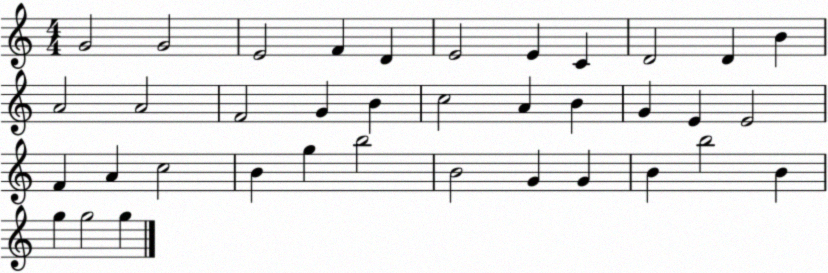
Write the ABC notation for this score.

X:1
T:
M:4/4
L:1/8
K:C
G4 G4 | E4 F2 D2 | E4 E2 C2 | D4 D2 B2 |
A4 A4 | F4 G2 B2 | c4 A2 B2 | G2 E2 E4 |
F2 A2 c4 | B2 g2 b4 | B4 G2 G2 | B2 b4 B2 |
g2 g4 g2 |]